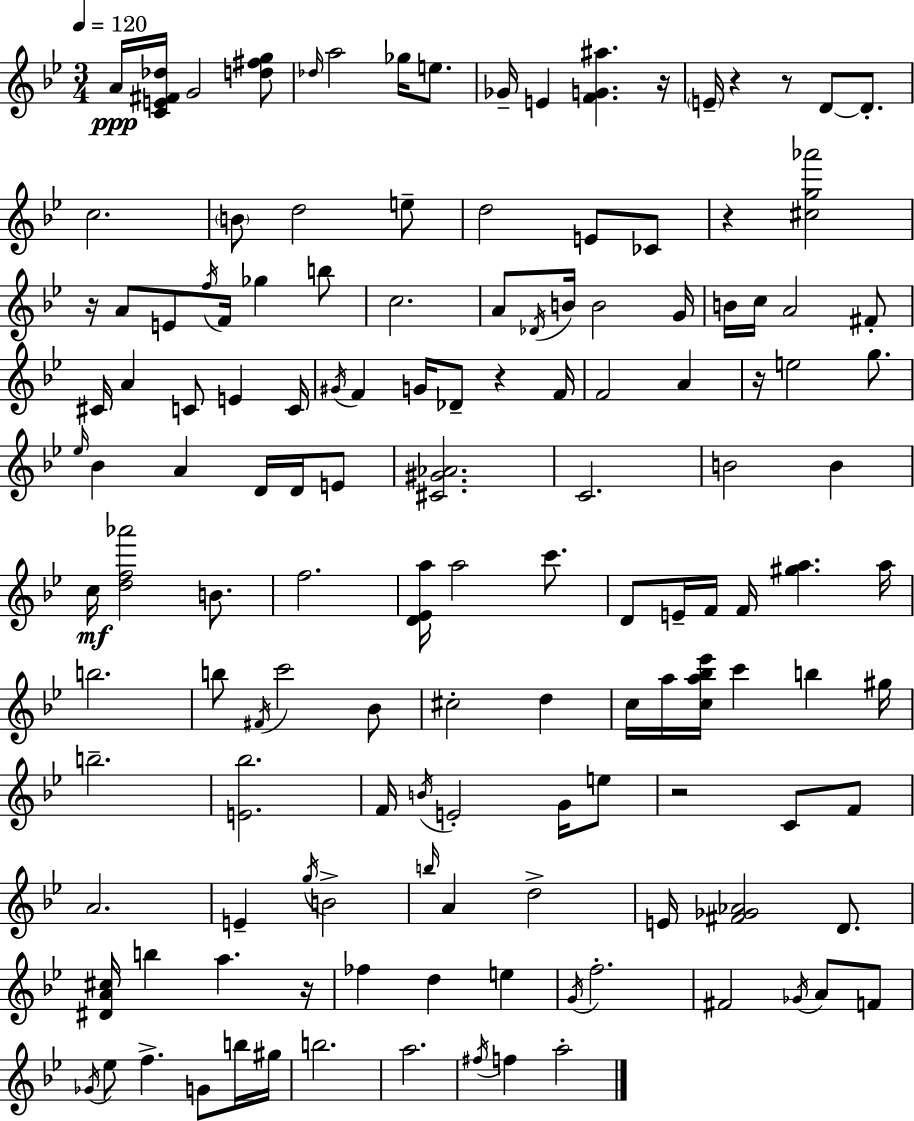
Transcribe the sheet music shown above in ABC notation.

X:1
T:
M:3/4
L:1/8
Q:1/4=120
K:Bb
!ppp!A/2 [C=E^F_d]/2 G4 [=d^fg] | {_d/2} a4 _g/2 =e3/2 | !tenuto!_G/2 =E2 [F=G^a]3 z/2 | !tenuto!=E/2 z2 z D- .D3/2 |
c6 | =B d4 !tenuto!=e | d4 =E _C | z2 [^cg_a']4 |
z/2 A =E {/f/2} F/2 _g2 =b | c6 | A {/_D/2} =B/2 =B4 G/2 | =B/2 c/2 A4 .^F |
^C/2 A2 =C =E2 =C/2 | {/^G/2} F2 =G/2 !tenuto!_D z2 F/2 | F4 A2 | z/2 =e4 g3/2 |
{e/2} B2 A2 D/2 D/2 =E | [^C^G_A]6 | C6 | =B4 =B2 |
!mf!c/2 [df_a']4 =B3/2 | f6 | [DEa]/2 a4 c'3/2 | D !tenuto!=E/2 F/2 F/2 [^ga]3 a/2 |
=b6 | =b {/^F/2} c'4 _B | .^c4 d2 | c/2 a/2 [cabe']/2 c'2 =b2 ^g/2 |
!tenuto!=b6 | [=Eb]6 | F/2 {/=B/2} .=E4 G/2 =e | z4 C F |
A6 | !tenuto!=E2 {/g/2} !accent!=B4 | {=b/2} A2 !accent!d4 | =E/2 [^F_G_A]4 D3/2 |
[^DA^c]/2 =b2 a3 z/2 | _f2 d2 =e2 | {/G/2} .f6 | ^F4 {/_G/2} A =F |
{/_G/2} e !accent!f3 =G =b/2 ^g/2 | =b6 | a6 | {/^f/2} =f2 .a4 |]